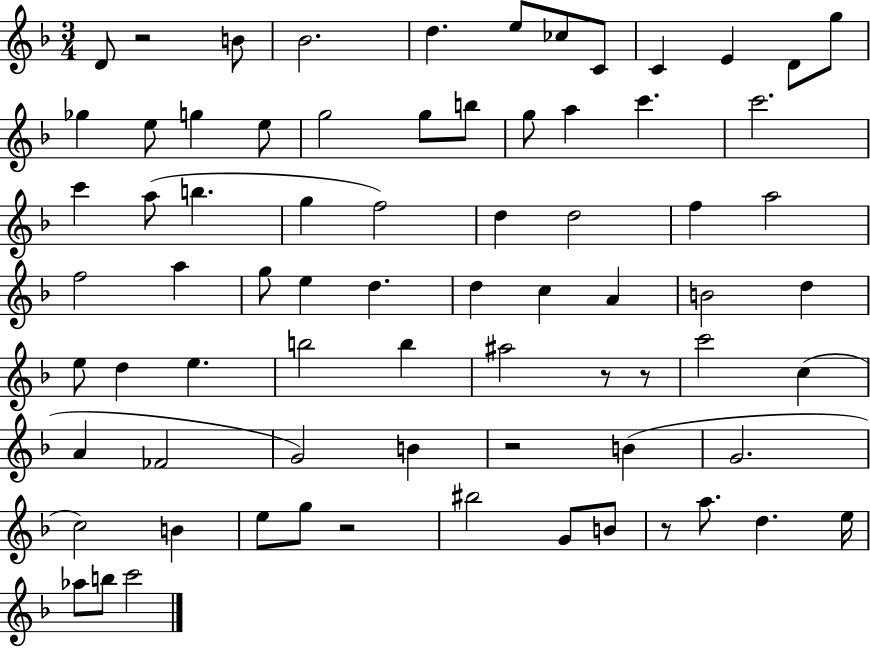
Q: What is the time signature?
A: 3/4